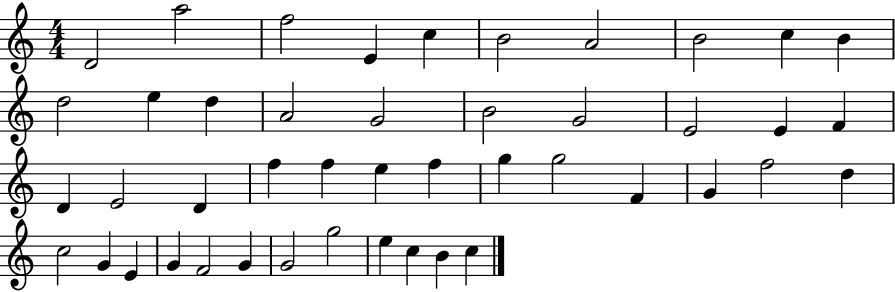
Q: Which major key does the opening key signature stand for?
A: C major